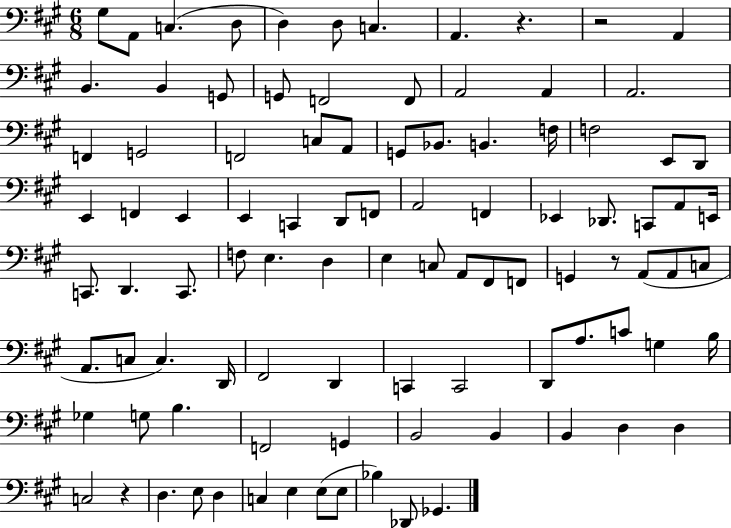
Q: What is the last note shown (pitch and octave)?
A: Gb2